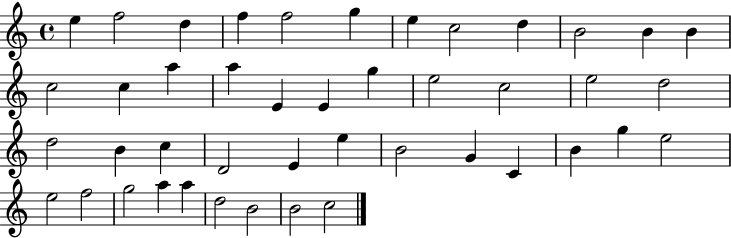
E5/q F5/h D5/q F5/q F5/h G5/q E5/q C5/h D5/q B4/h B4/q B4/q C5/h C5/q A5/q A5/q E4/q E4/q G5/q E5/h C5/h E5/h D5/h D5/h B4/q C5/q D4/h E4/q E5/q B4/h G4/q C4/q B4/q G5/q E5/h E5/h F5/h G5/h A5/q A5/q D5/h B4/h B4/h C5/h